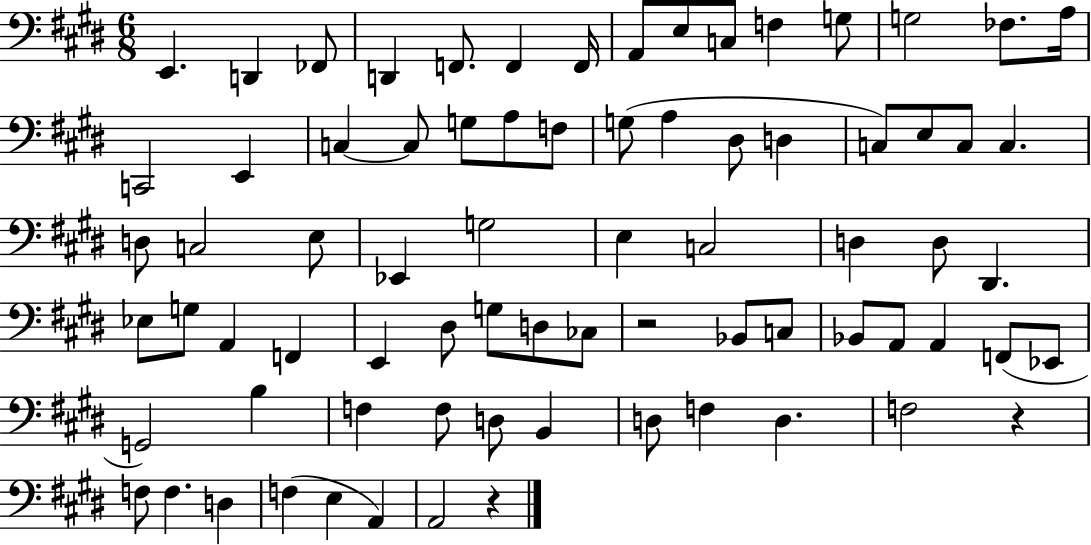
{
  \clef bass
  \numericTimeSignature
  \time 6/8
  \key e \major
  e,4. d,4 fes,8 | d,4 f,8. f,4 f,16 | a,8 e8 c8 f4 g8 | g2 fes8. a16 | \break c,2 e,4 | c4~ c8 g8 a8 f8 | g8( a4 dis8 d4 | c8) e8 c8 c4. | \break d8 c2 e8 | ees,4 g2 | e4 c2 | d4 d8 dis,4. | \break ees8 g8 a,4 f,4 | e,4 dis8 g8 d8 ces8 | r2 bes,8 c8 | bes,8 a,8 a,4 f,8( ees,8 | \break g,2) b4 | f4 f8 d8 b,4 | d8 f4 d4. | f2 r4 | \break f8 f4. d4 | f4( e4 a,4) | a,2 r4 | \bar "|."
}